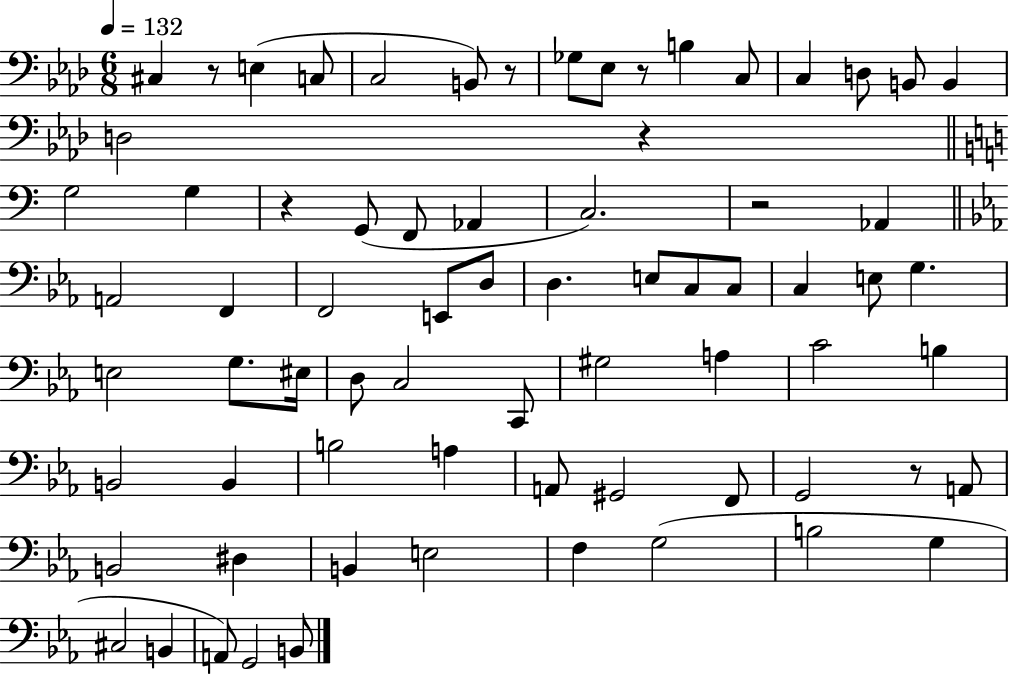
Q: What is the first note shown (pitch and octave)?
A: C#3